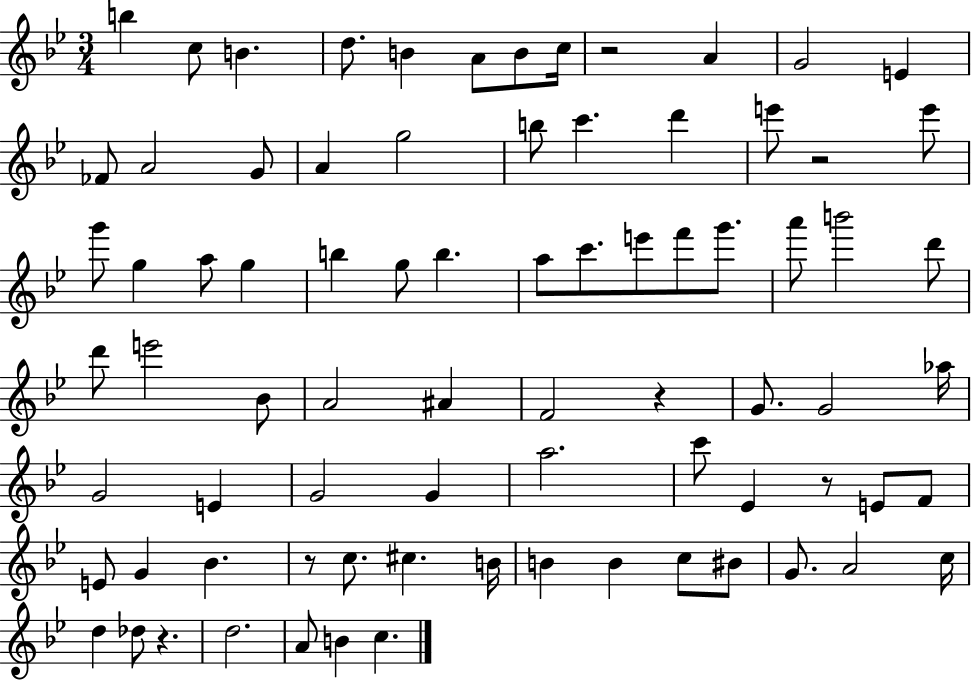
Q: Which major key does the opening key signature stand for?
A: Bb major